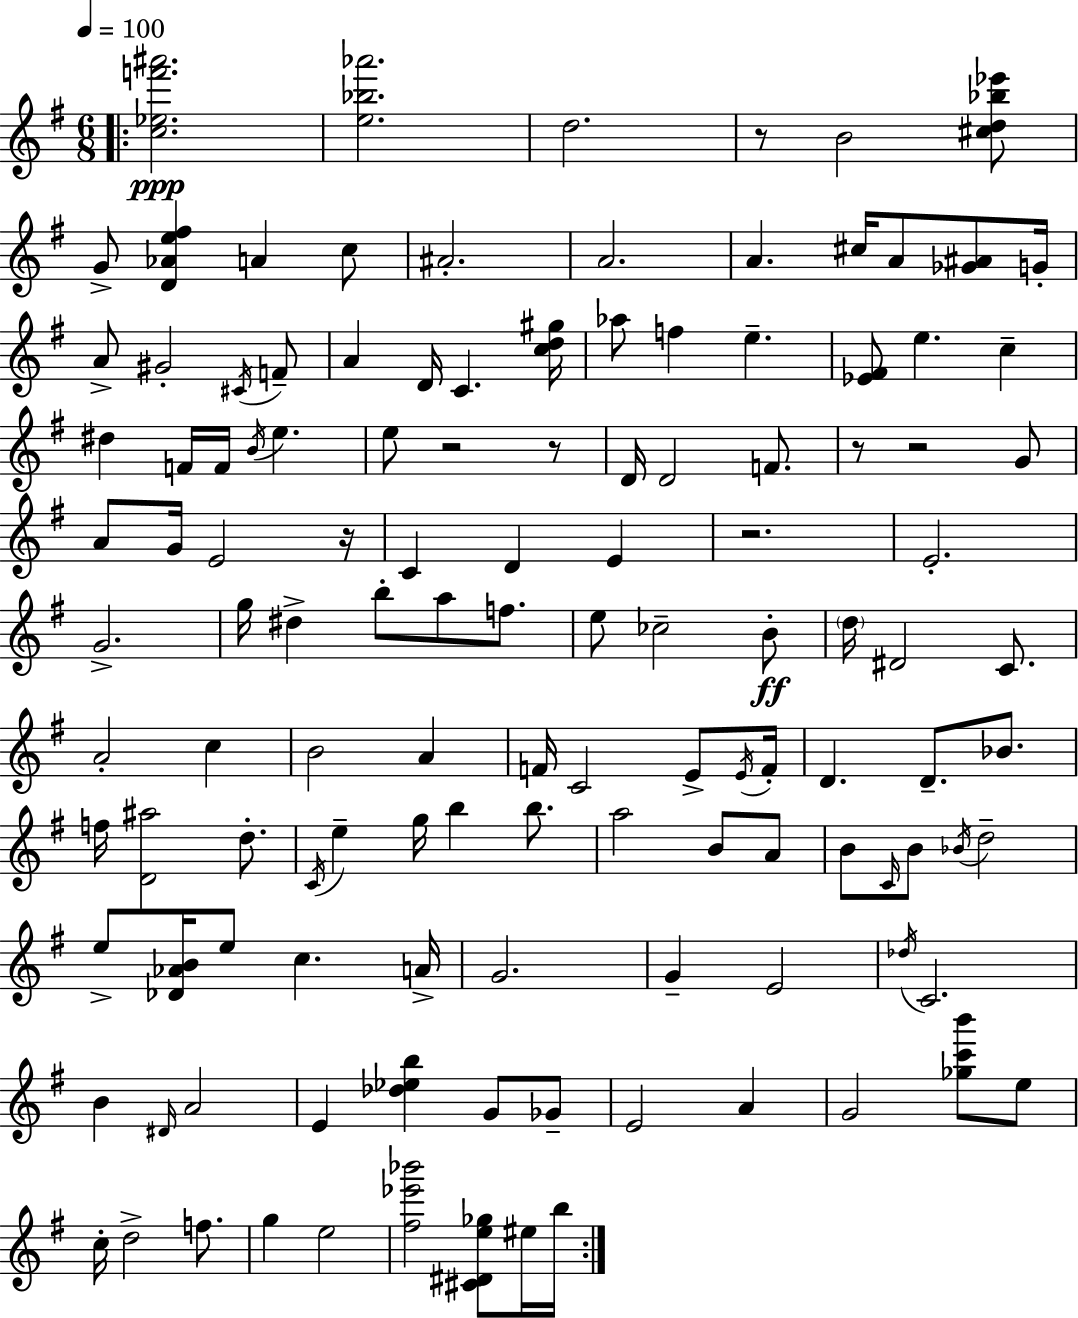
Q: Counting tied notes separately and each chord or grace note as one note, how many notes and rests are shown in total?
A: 125